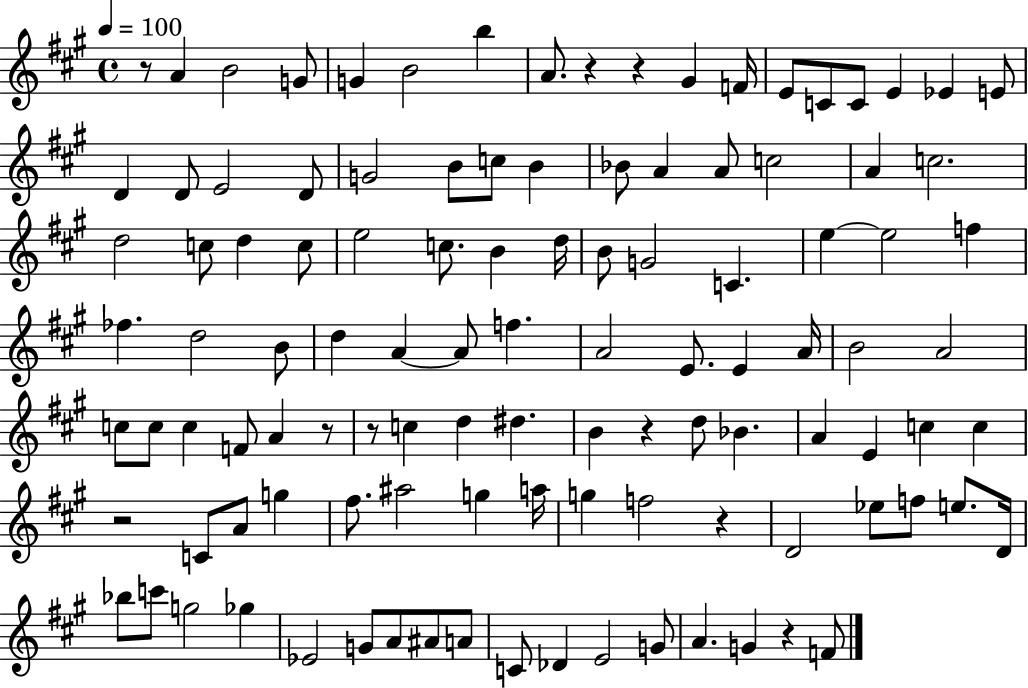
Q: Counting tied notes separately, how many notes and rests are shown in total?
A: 110